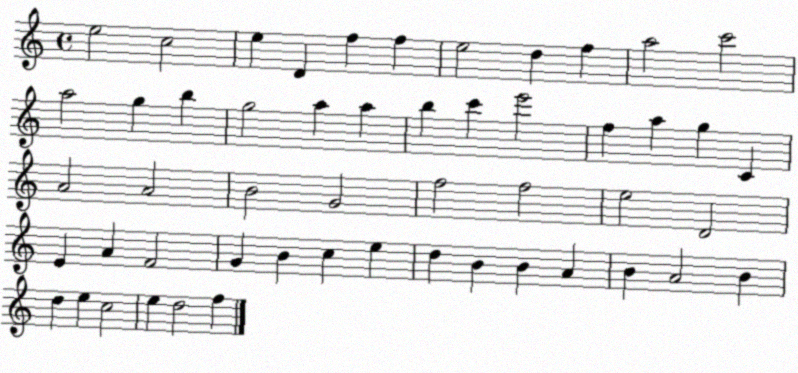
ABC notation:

X:1
T:
M:C
L:1/8
K:C
e4 c4 | e2 D2 f2 f2 | e4 d2 f2 | a4 c'4 |
a4 g2 b2 | g4 a2 a2 | b2 c'2 e'4 | f2 a2 g2 C2 |
A4 A4 | B4 G4 | f4 f4 | e4 D4 |
E2 A2 F4 | G2 B2 c2 e2 | d2 B2 B2 A2 | B2 A4 B2 |
d2 e2 c4 | e2 d4 f2 |]